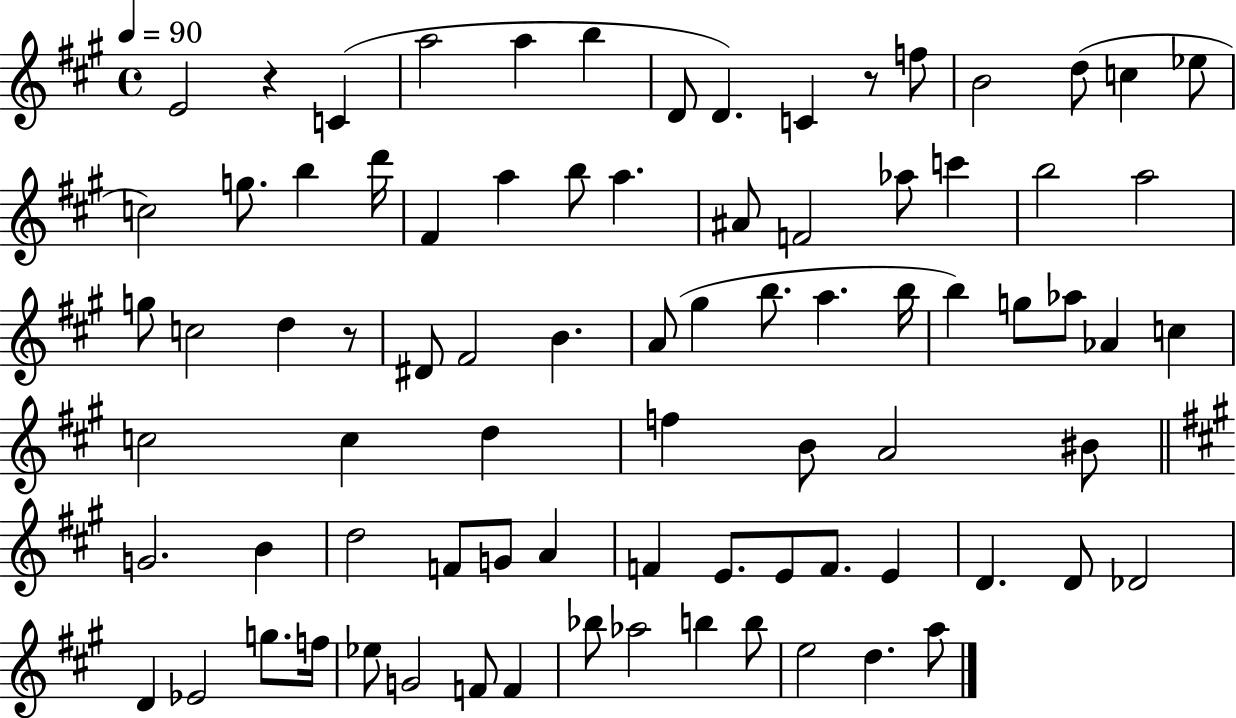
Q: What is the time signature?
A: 4/4